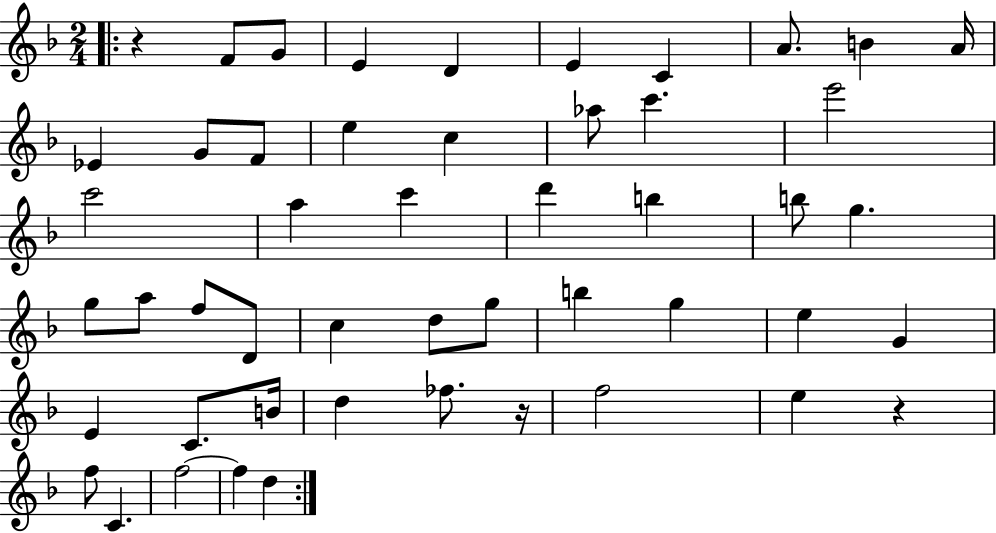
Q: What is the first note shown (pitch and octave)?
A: F4